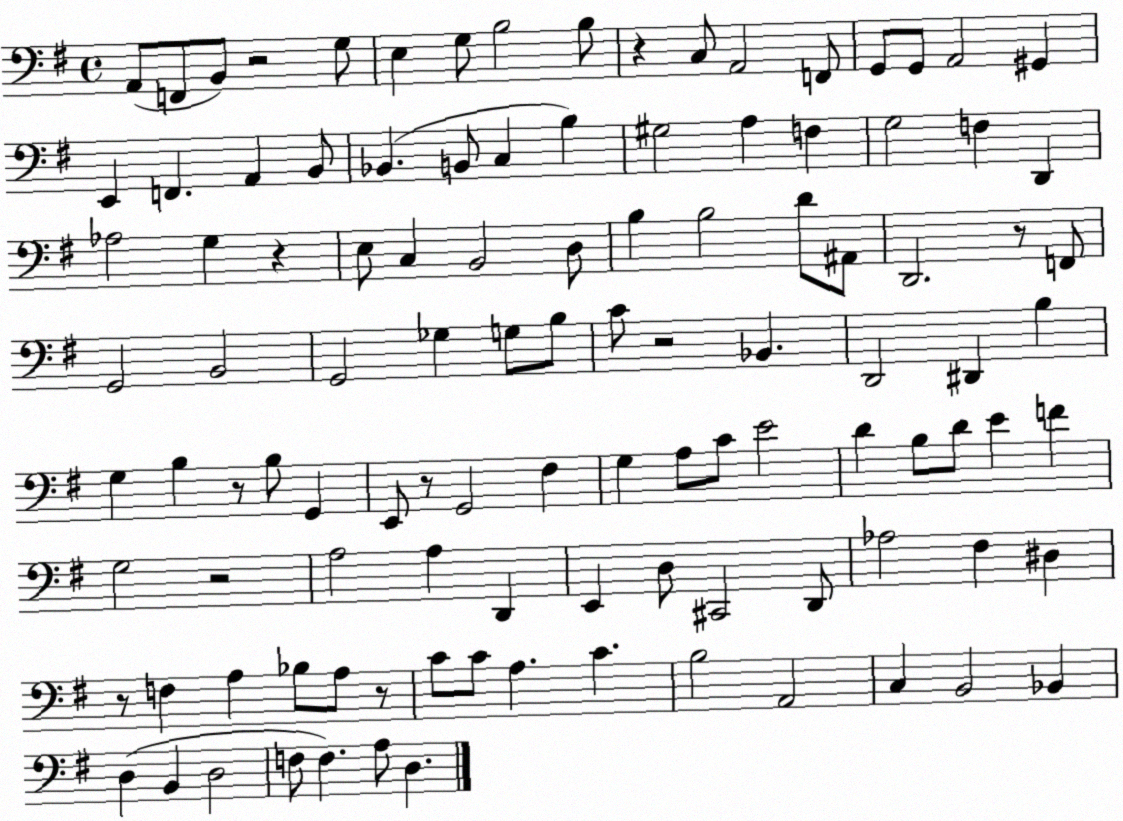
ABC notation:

X:1
T:
M:C
L:1/8
K:G clef=bass
(A,, =F,, B,,) z4 G, | E,2 G, B,4 B, | z2 C, A,,4 =F,, | G,, G,, A,,4 ^G,,2 |
E,,2 =F,,3 A,,2 B,, | (_B,,3 =B,, C,2 =B,2) | ^G,4 A,2 =F,2 | G,4 =F,2 D,,2 |
_A,4 G,2 z2 | E, C,2 B,,4 D, | B,2 B,4 D ^A,, | D,,6 z =F,, |
G,,4 B,,4 | G,,4 _G,2 =G, B, | C z4 _B,,3 | D,,4 ^D,,2 B,2 |
G,2 B,2 z B, G,,2 | E,, z G,,4 F,2 | G,2 A, C E4 | D2 B, D E2 =F2 |
G,4 z4 | A,4 A,2 D,,2 | E,,2 D, ^C,,4 D,, | _A,4 F,2 ^D,2 |
z =F,2 A,2 _B, A, z | C C A,3 C3 | B,4 A,,4 | C,2 B,,4 _B,,2 |
(D,2 B,,2 D,4 | =F, =F,3) A, D,3 |]